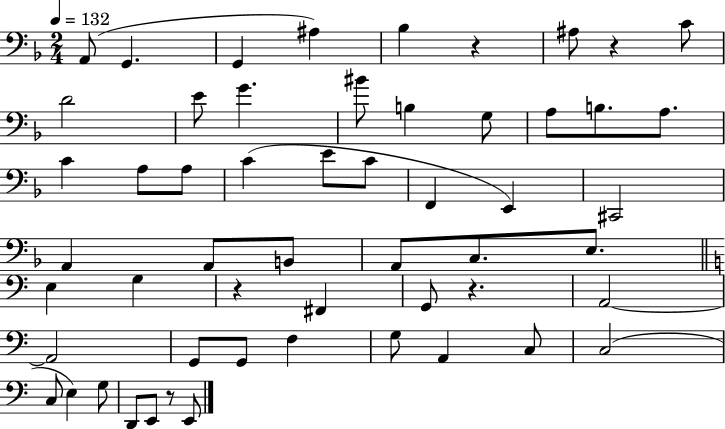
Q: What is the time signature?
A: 2/4